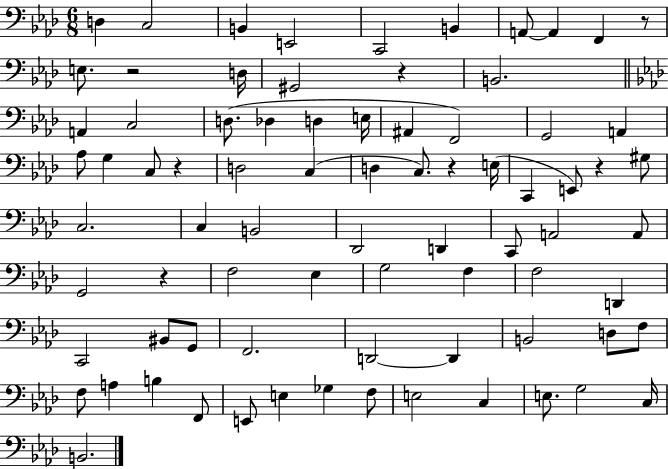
D3/q C3/h B2/q E2/h C2/h B2/q A2/e A2/q F2/q R/e E3/e. R/h D3/s G#2/h R/q B2/h. A2/q C3/h D3/e. Db3/q D3/q E3/s A#2/q F2/h G2/h A2/q Ab3/e G3/q C3/e R/q D3/h C3/q D3/q C3/e. R/q E3/s C2/q E2/e R/q G#3/e C3/h. C3/q B2/h Db2/h D2/q C2/e A2/h A2/e G2/h R/q F3/h Eb3/q G3/h F3/q F3/h D2/q C2/h B#2/e G2/e F2/h. D2/h D2/q B2/h D3/e F3/e F3/e A3/q B3/q F2/e E2/e E3/q Gb3/q F3/e E3/h C3/q E3/e. G3/h C3/s B2/h.